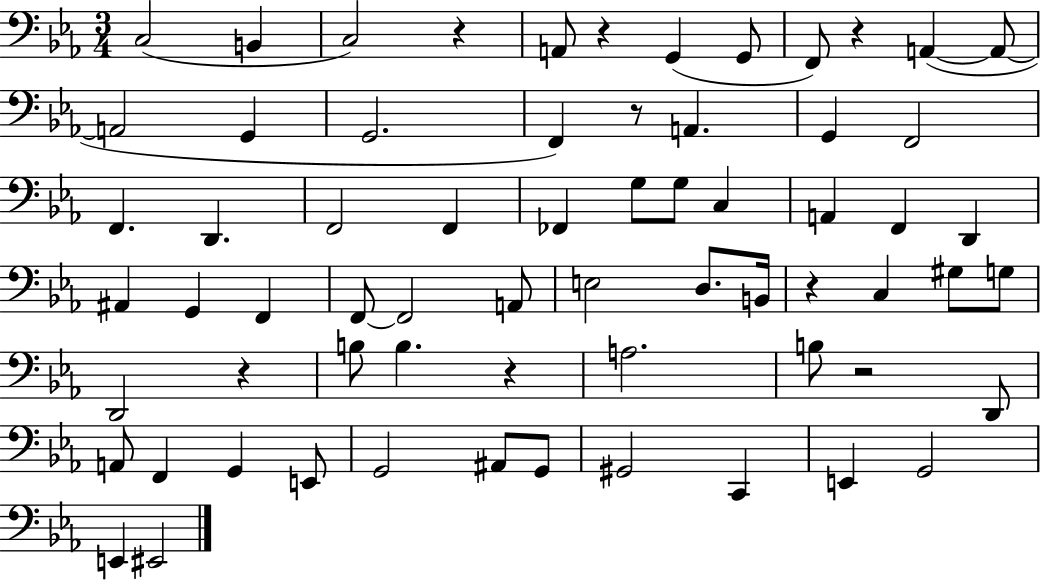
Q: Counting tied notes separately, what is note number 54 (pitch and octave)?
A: C2